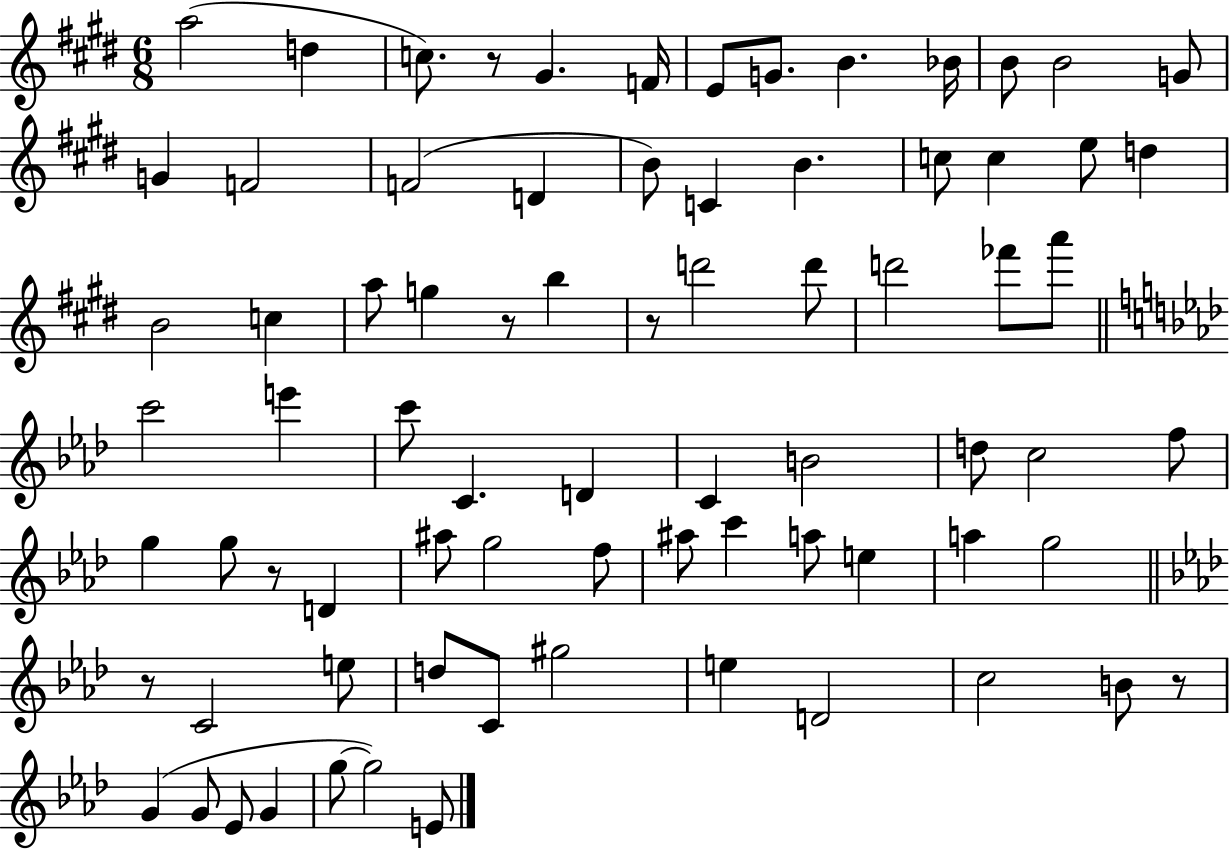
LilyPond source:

{
  \clef treble
  \numericTimeSignature
  \time 6/8
  \key e \major
  a''2( d''4 | c''8.) r8 gis'4. f'16 | e'8 g'8. b'4. bes'16 | b'8 b'2 g'8 | \break g'4 f'2 | f'2( d'4 | b'8) c'4 b'4. | c''8 c''4 e''8 d''4 | \break b'2 c''4 | a''8 g''4 r8 b''4 | r8 d'''2 d'''8 | d'''2 fes'''8 a'''8 | \break \bar "||" \break \key aes \major c'''2 e'''4 | c'''8 c'4. d'4 | c'4 b'2 | d''8 c''2 f''8 | \break g''4 g''8 r8 d'4 | ais''8 g''2 f''8 | ais''8 c'''4 a''8 e''4 | a''4 g''2 | \break \bar "||" \break \key aes \major r8 c'2 e''8 | d''8 c'8 gis''2 | e''4 d'2 | c''2 b'8 r8 | \break g'4( g'8 ees'8 g'4 | g''8~ g''2) e'8 | \bar "|."
}